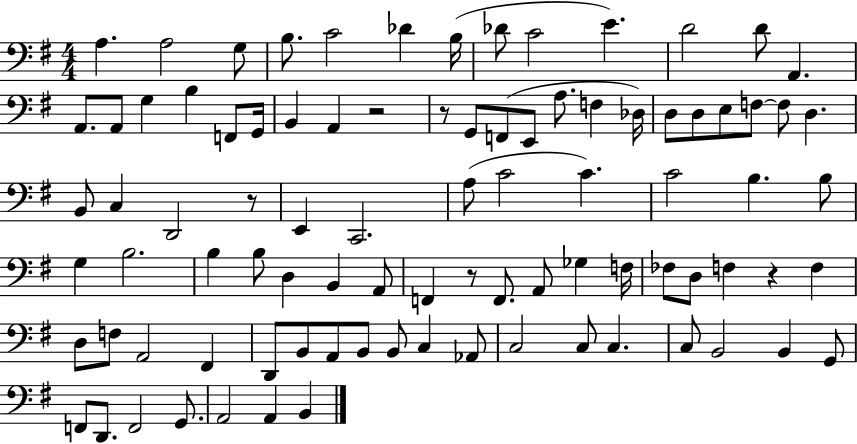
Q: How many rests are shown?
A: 5